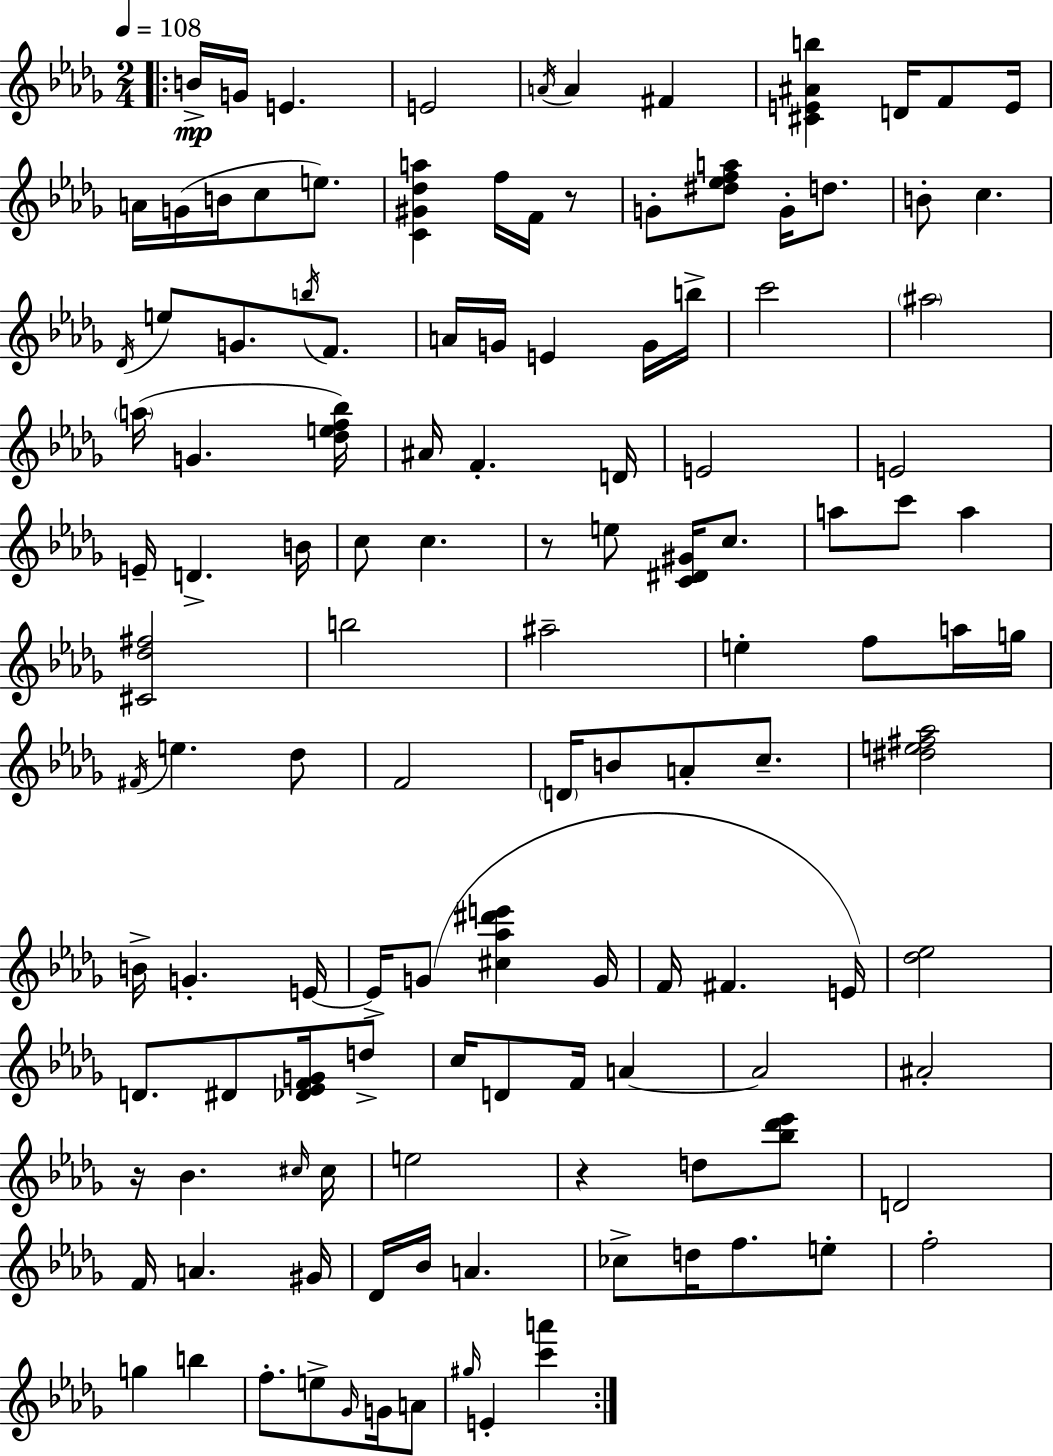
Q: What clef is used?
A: treble